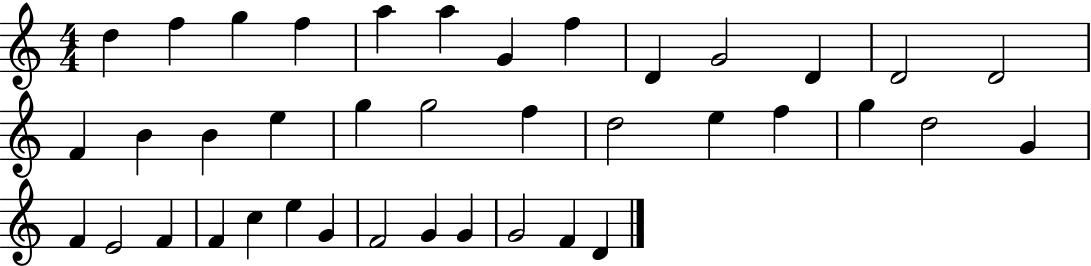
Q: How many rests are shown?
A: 0